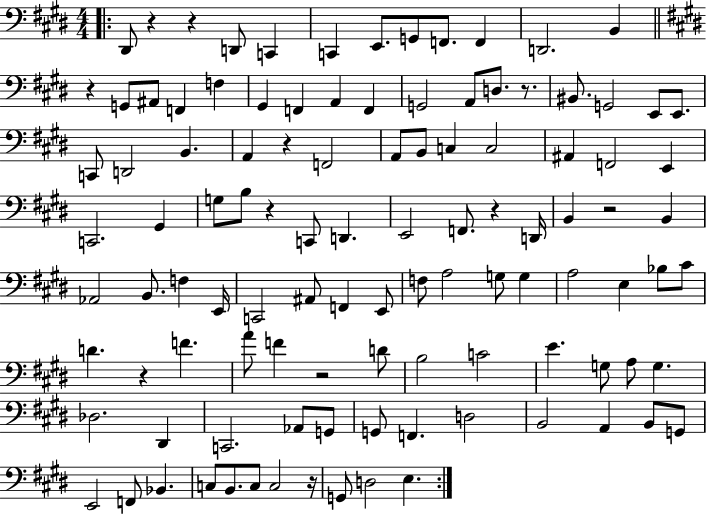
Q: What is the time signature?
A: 4/4